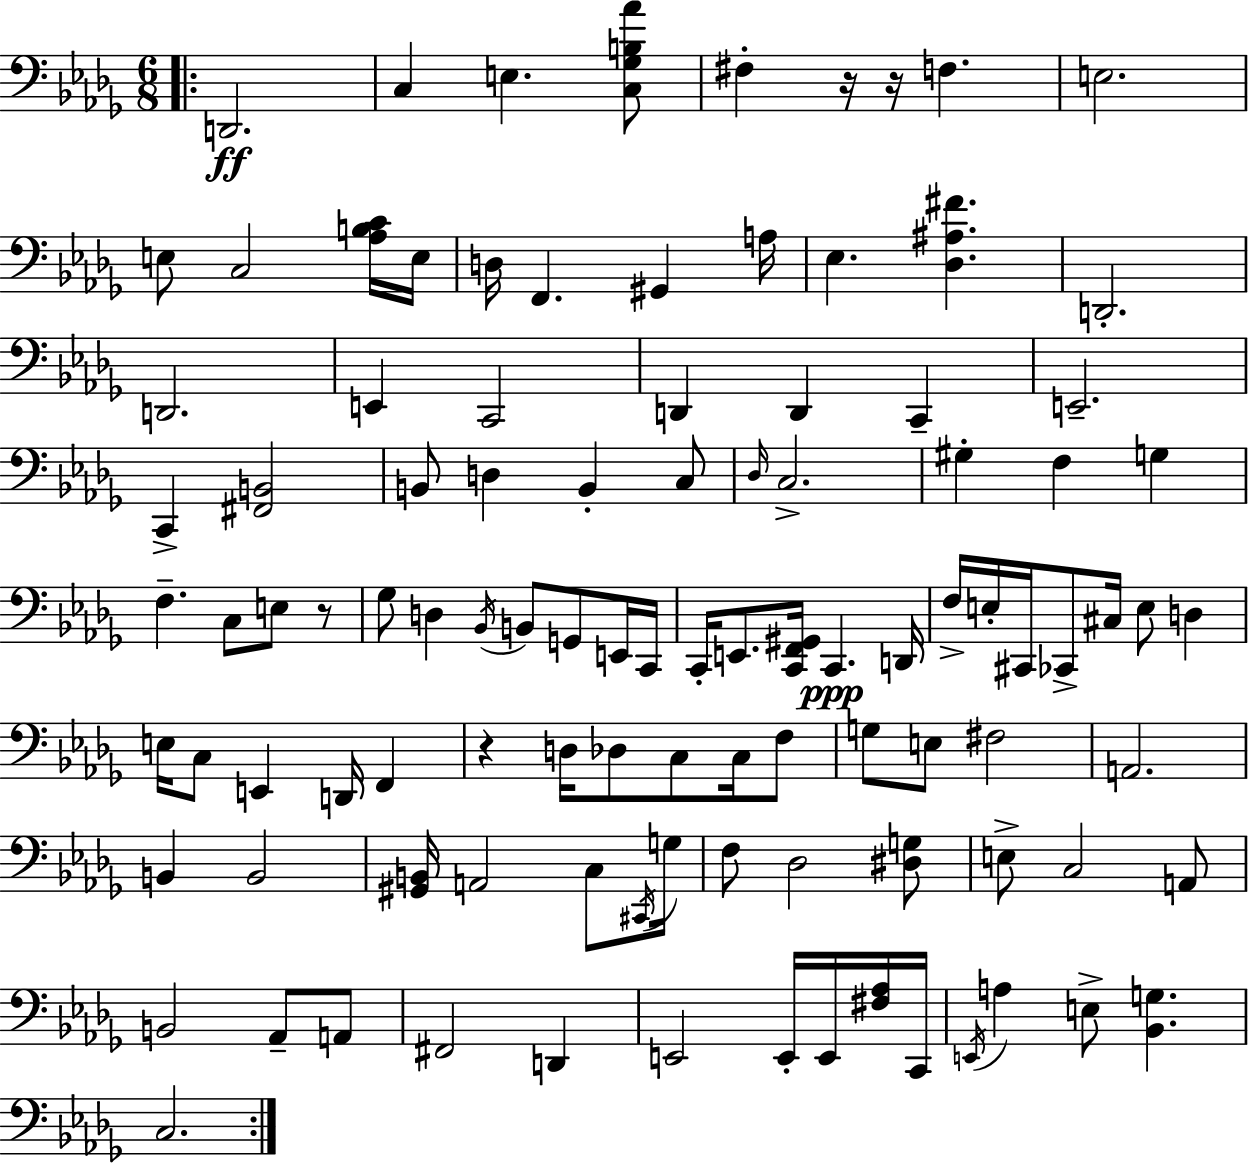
X:1
T:
M:6/8
L:1/8
K:Bbm clef=bass
|: !ff!=D,,6 | C,2 =E,3 [C,G,=B,A] | .^F,2 z/2 z/2 =F,3 | =E,6 |
=E, C,4 [A,=B,C]/2 =E,/2 | =D,/2 F,,3 ^G,,2 =A,/2 | E,3 [D,^A,^F]3 | .=D,,6 |
=D,,6 | =E,,2 C,,4 | =D,,2 =D,,2 !tenuto!C,,2 | !tenuto!=E,,6 |
!accent!C,,2 [^F,,=B,,]4 | =B,, =D,2 .=B,,2 C, | {D,/2} !accent!C,6 | .^G,2 F,2 =G,2 |
!tenuto!F,3 C, =E, z | G, =D,2 {/B,,/2} =B,, =G,, =E,,/2 C,,/2 | .C,,/2 =E,,3/2 [C,,F,,^G,,]/2 !ppp!C,,3 =D,,/2 | !accent!F,/2 .=E,/2 ^C,,/2 !accent!_C,, ^C,/2 =E, =D,2 |
=E,/2 C, =E,,2 =D,,/2 F,,2 | z2 =D,/2 _D, C, C,/2 F, | =G, =E, ^F,4 | =A,,6 |
=B,,2 =B,,4 | [^G,,=B,,]/2 =A,,4 C, {/^C,,/2} =G,/2 | F, D,4 [^D,=G,] | !accent!=E, C,4 =A,, |
=B,,4 !tenuto!A,, =A,, | ^F,,4 =D,,2 | =E,,4 .=E,,/2 =E,,/2 [^F,A,]/2 C,,/2 | {/=E,,/2} =A,2 !accent!=E, [B,,=G,]3 |
C,6 :|